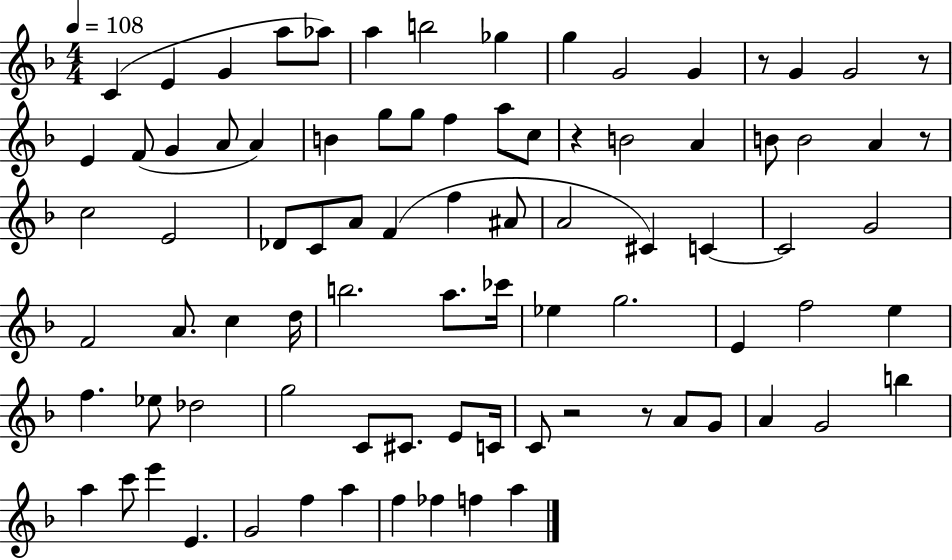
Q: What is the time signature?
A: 4/4